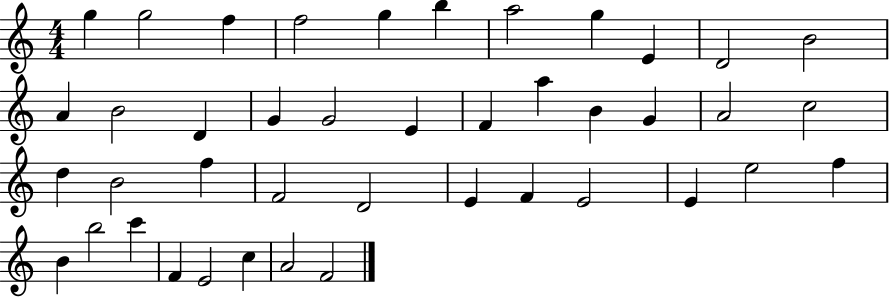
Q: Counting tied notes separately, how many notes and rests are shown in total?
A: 42